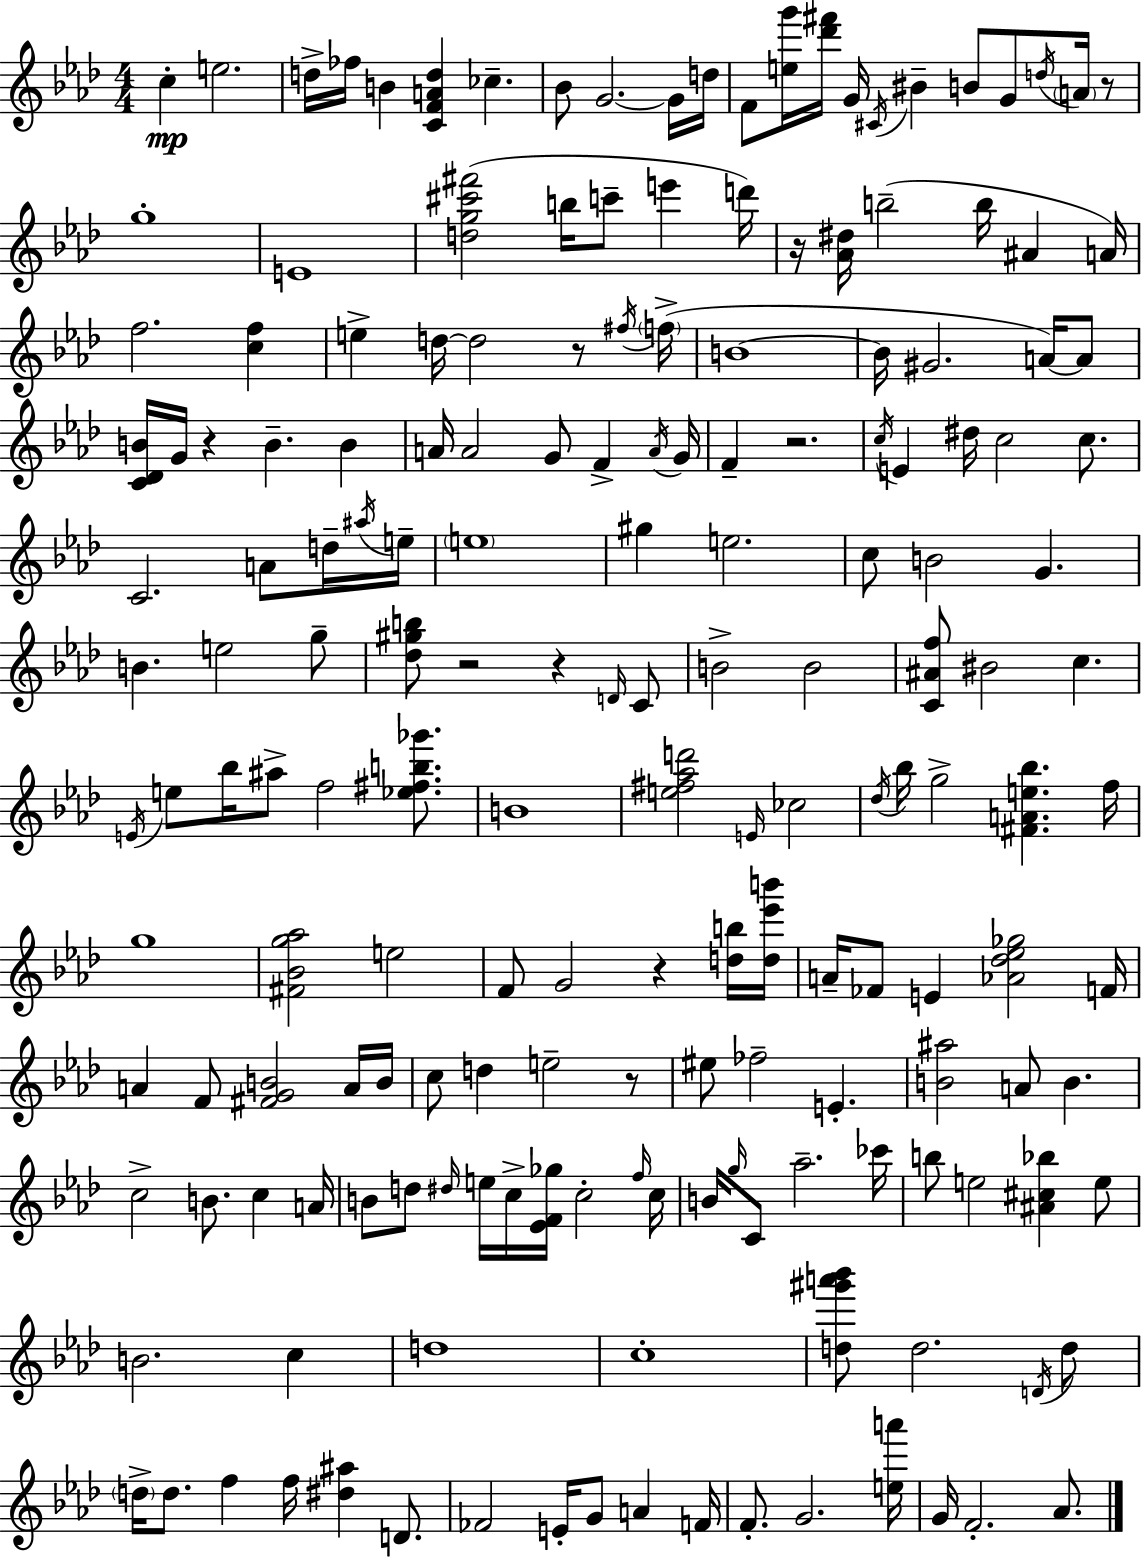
{
  \clef treble
  \numericTimeSignature
  \time 4/4
  \key f \minor
  c''4-.\mp e''2. | d''16-> fes''16 b'4 <c' f' a' d''>4 ces''4.-- | bes'8 g'2.~ g'16 d''16 | f'8 <e'' g'''>16 <des''' fis'''>16 g'16 \acciaccatura { cis'16 } bis'4-- b'8 g'8 \acciaccatura { d''16 } \parenthesize a'16 r8 | \break g''1-. | e'1 | <d'' g'' cis''' fis'''>2( b''16 c'''8-- e'''4 d'''16) | r16 <aes' dis''>16 b''2--( b''16 ais'4 a'16) | \break f''2. <c'' f''>4 | e''4-> d''16~ d''2 r8 \acciaccatura { fis''16 }( \parenthesize f''16-> | b'1~ | b'16 gis'2. a'16~) a'8 | \break <c' des' b'>16 g'16 r4 b'4.-- b'4 | a'16 a'2 g'8 f'4-> \acciaccatura { a'16 } g'16 | f'4-- r2. | \acciaccatura { c''16 } e'4 dis''16 c''2 c''8. | \break c'2. a'8 d''16-- \acciaccatura { ais''16 } e''16-- | \parenthesize e''1 | gis''4 e''2. | c''8 b'2 g'4. | \break b'4. e''2 g''8-- | <des'' gis'' b''>8 r2 r4 \grace { d'16 } c'8 | b'2-> b'2 | <c' ais' f''>8 bis'2 c''4. | \break \acciaccatura { e'16 } e''8 bes''16 ais''8-> f''2 <ees'' fis'' b'' ges'''>8. | b'1 | <e'' fis'' aes'' d'''>2 \grace { e'16 } ces''2 | \acciaccatura { des''16 } bes''16 g''2-> <fis' a' e'' bes''>4. f''16 | \break g''1 | <fis' bes' g'' aes''>2 e''2 | f'8 g'2 r4 <d'' b''>16 <d'' ees''' b'''>16 | a'16-- fes'8 e'4 <aes' des'' ees'' ges''>2 f'16 | \break a'4 f'8 <fis' g' b'>2 a'16 b'16 | c''8 d''4 e''2-- r8 | eis''8 fes''2-- e'4.-. | <b' ais''>2 a'8 b'4. | \break c''2-> b'8. c''4 a'16 | b'8 d''8 \grace { dis''16 } e''16 c''16-> <ees' f' ges''>16 c''2-. \grace { f''16 } c''16 | b'16 \grace { g''16 } c'8 aes''2.-- ces'''16 | b''8 e''2 <ais' cis'' bes''>4 e''8 | \break b'2. c''4 | d''1 | c''1-. | <d'' gis''' a''' bes'''>8 d''2. \acciaccatura { d'16 } d''8 | \break \parenthesize d''16-> d''8. f''4 f''16 <dis'' ais''>4 d'8. | fes'2 e'16-. g'8 a'4 f'16 | f'8.-. g'2. <e'' a'''>16 | g'16 f'2.-. aes'8. | \break \bar "|."
}